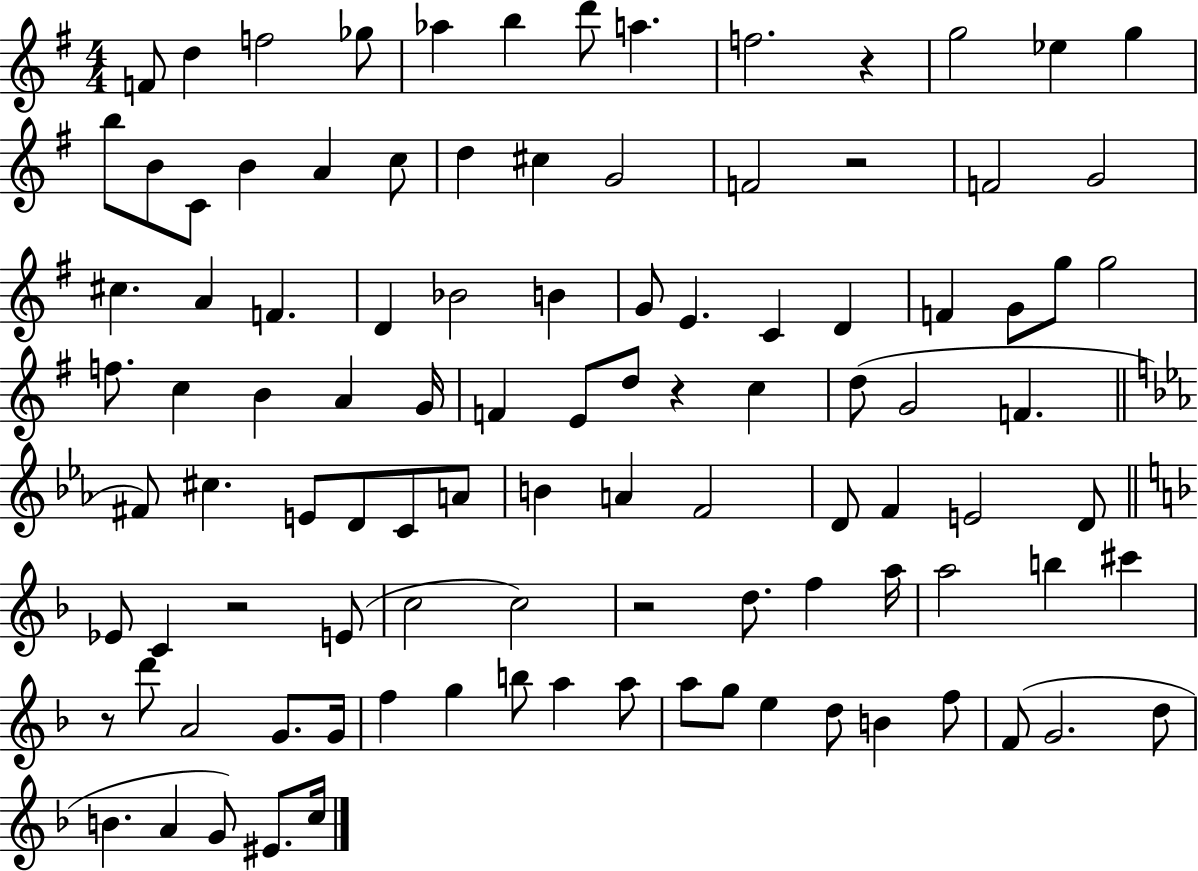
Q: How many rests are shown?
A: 6